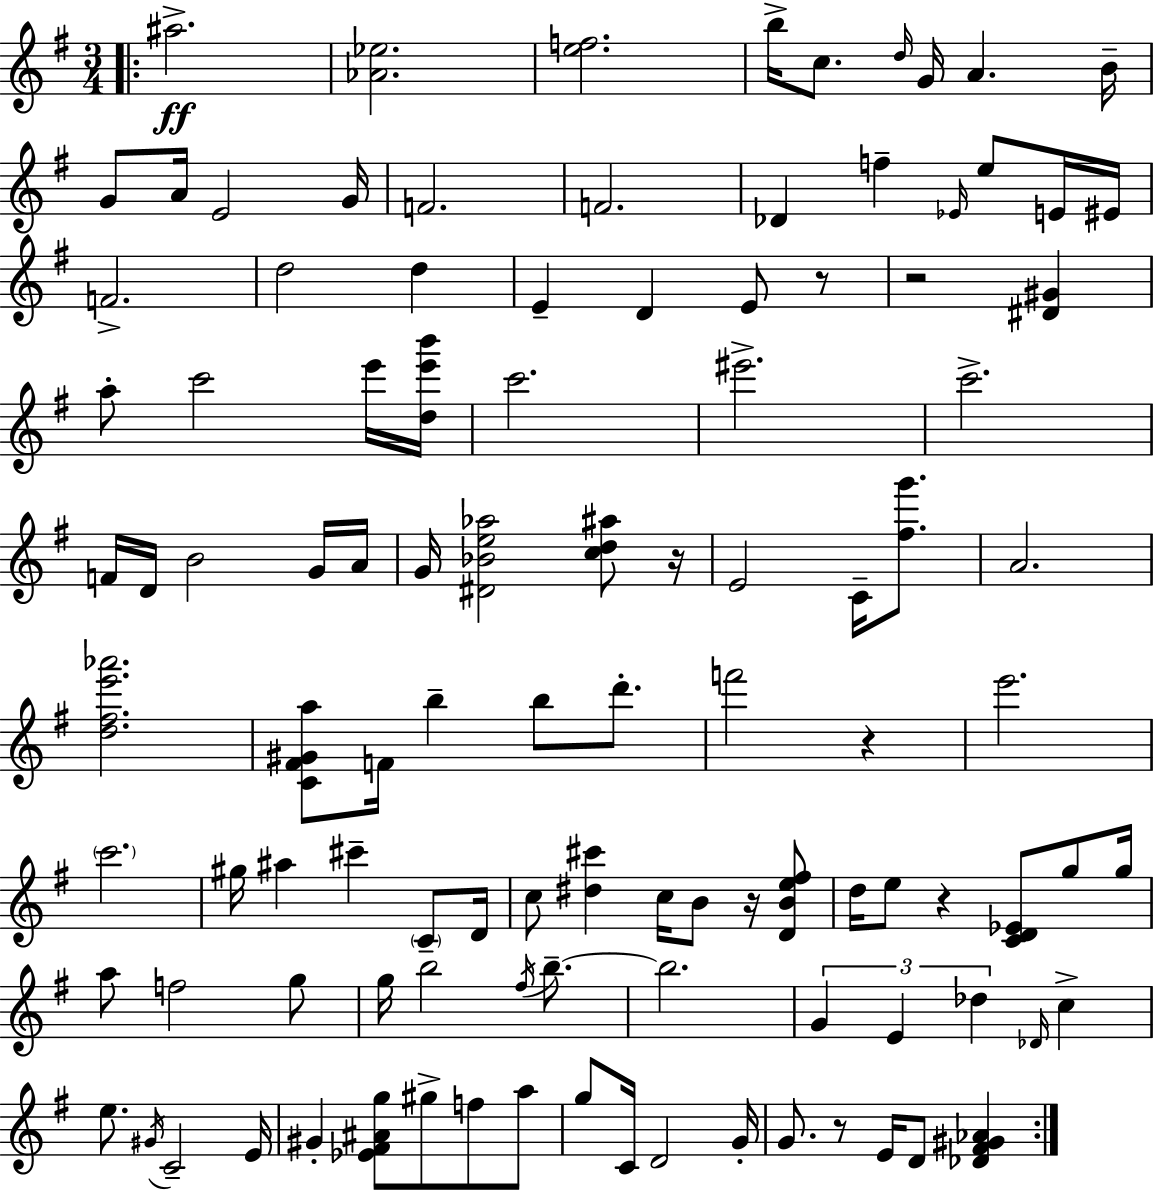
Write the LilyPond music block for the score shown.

{
  \clef treble
  \numericTimeSignature
  \time 3/4
  \key g \major
  \repeat volta 2 { \bar ".|:" ais''2.->\ff | <aes' ees''>2. | <e'' f''>2. | b''16-> c''8. \grace { d''16 } g'16 a'4. b'16-- | \break g'8 a'16 e'2 g'16 | f'2. | f'2. | des'4 f''4-- \grace { ees'16 } e''8 e'16 eis'16 | \break f'2.-> | d''2 d''4 | e'4-- d'4 e'8 r8 | r2 <dis' gis'>4 | \break a''8-. c'''2 e'''16 <d'' e''' b'''>16 | c'''2. | eis'''2.-> | c'''2.-> | \break f'16 d'16 b'2 g'16 a'16 | g'16 <dis' bes' e'' aes''>2 <c'' d'' ais''>8 r16 | e'2 c'16-- <fis'' g'''>8. | a'2. | \break <d'' fis'' e''' aes'''>2. | <c' fis' gis' a''>8 f'16 b''4-- b''8 d'''8.-. | f'''2 r4 | e'''2. | \break \parenthesize c'''2. | gis''16 ais''4 cis'''4-- \parenthesize c'8-- d'16 | c''8 <dis'' cis'''>4 c''16 b'8 r16 <d' b' e'' fis''>8 | d''16 e''8 r4 <c' d' ees'>8 g''8 g''16 | \break a''8 f''2 g''8 | g''16 b''2 \acciaccatura { fis''16 } b''8.--~ | b''2. | \tuplet 3/2 { g'4 e'4 des''4 } \grace { des'16 } c''4-> | \break e''8. \acciaccatura { gis'16 } c'2-- e'16 | gis'4-. <ees' fis' ais' g''>8 gis''8-> f''8 a''8 | g''8 c'16 d'2 g'16-. | g'8. r8 e'16 d'8 <des' fis' gis' aes'>4 | \break }
}